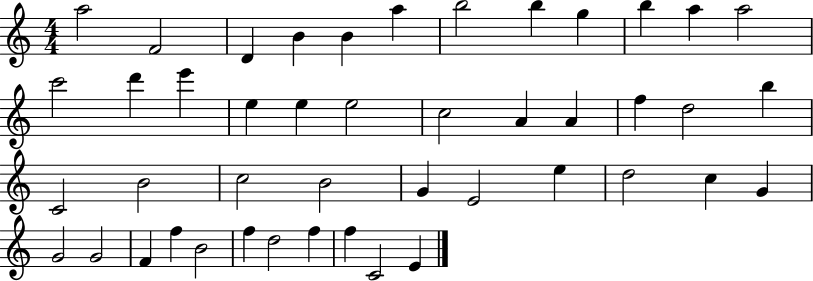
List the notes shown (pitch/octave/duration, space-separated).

A5/h F4/h D4/q B4/q B4/q A5/q B5/h B5/q G5/q B5/q A5/q A5/h C6/h D6/q E6/q E5/q E5/q E5/h C5/h A4/q A4/q F5/q D5/h B5/q C4/h B4/h C5/h B4/h G4/q E4/h E5/q D5/h C5/q G4/q G4/h G4/h F4/q F5/q B4/h F5/q D5/h F5/q F5/q C4/h E4/q